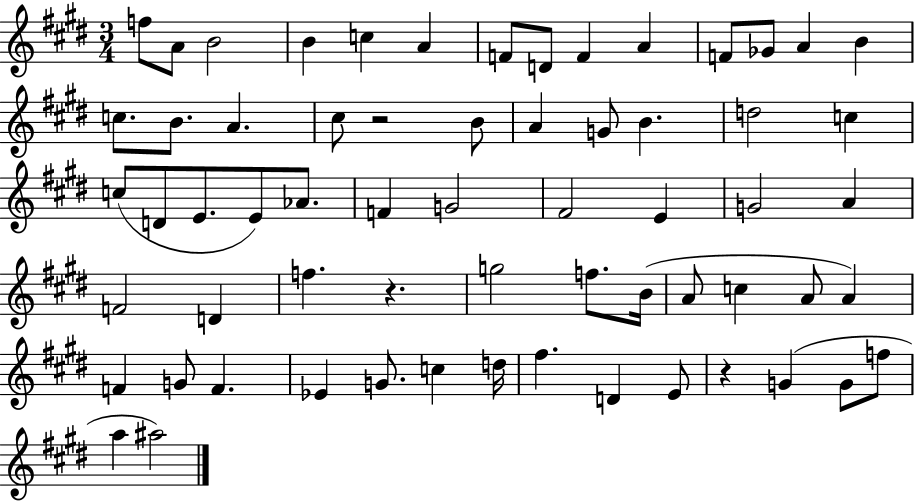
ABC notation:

X:1
T:
M:3/4
L:1/8
K:E
=f A B4 | B2 =c2 A2 | =F =D =F2 A2 | =F _G A2 B2 |
=c3/2 B3/2 A3 | c z4 B | A2 =G B3 | =d4 =c2 |
(=c =D E3/2 E) _A3/2 | =F2 =G4 | F4 E2 | =G4 A2 |
=F4 =D2 | =f3 z3 | =g4 =f3/2 (B/2 | A =c2 A A2) |
=F2 =G =F3 | _E2 =G3/2 =c2 =d/2 | f3 =D2 E | z2 (=G2 =G =f |
a2 ^a4) |]